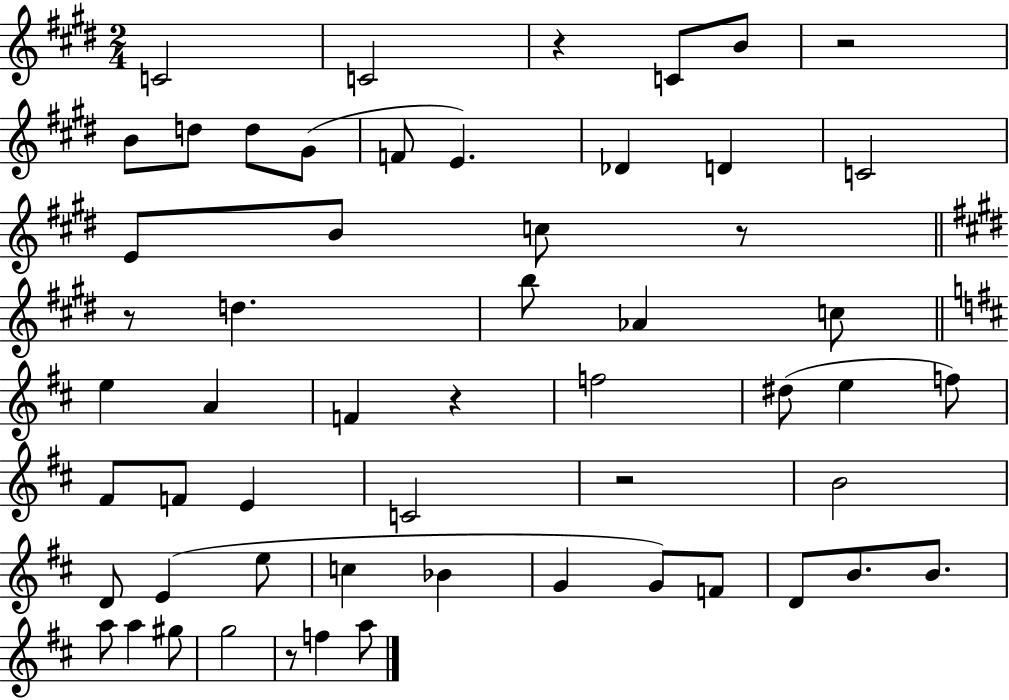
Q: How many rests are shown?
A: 7